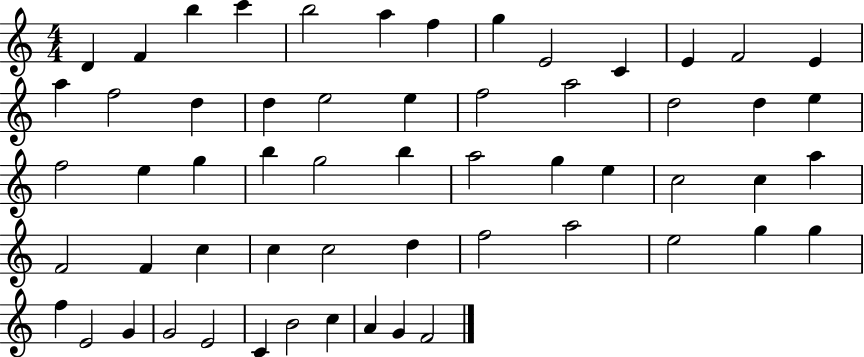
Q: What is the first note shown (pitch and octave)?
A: D4